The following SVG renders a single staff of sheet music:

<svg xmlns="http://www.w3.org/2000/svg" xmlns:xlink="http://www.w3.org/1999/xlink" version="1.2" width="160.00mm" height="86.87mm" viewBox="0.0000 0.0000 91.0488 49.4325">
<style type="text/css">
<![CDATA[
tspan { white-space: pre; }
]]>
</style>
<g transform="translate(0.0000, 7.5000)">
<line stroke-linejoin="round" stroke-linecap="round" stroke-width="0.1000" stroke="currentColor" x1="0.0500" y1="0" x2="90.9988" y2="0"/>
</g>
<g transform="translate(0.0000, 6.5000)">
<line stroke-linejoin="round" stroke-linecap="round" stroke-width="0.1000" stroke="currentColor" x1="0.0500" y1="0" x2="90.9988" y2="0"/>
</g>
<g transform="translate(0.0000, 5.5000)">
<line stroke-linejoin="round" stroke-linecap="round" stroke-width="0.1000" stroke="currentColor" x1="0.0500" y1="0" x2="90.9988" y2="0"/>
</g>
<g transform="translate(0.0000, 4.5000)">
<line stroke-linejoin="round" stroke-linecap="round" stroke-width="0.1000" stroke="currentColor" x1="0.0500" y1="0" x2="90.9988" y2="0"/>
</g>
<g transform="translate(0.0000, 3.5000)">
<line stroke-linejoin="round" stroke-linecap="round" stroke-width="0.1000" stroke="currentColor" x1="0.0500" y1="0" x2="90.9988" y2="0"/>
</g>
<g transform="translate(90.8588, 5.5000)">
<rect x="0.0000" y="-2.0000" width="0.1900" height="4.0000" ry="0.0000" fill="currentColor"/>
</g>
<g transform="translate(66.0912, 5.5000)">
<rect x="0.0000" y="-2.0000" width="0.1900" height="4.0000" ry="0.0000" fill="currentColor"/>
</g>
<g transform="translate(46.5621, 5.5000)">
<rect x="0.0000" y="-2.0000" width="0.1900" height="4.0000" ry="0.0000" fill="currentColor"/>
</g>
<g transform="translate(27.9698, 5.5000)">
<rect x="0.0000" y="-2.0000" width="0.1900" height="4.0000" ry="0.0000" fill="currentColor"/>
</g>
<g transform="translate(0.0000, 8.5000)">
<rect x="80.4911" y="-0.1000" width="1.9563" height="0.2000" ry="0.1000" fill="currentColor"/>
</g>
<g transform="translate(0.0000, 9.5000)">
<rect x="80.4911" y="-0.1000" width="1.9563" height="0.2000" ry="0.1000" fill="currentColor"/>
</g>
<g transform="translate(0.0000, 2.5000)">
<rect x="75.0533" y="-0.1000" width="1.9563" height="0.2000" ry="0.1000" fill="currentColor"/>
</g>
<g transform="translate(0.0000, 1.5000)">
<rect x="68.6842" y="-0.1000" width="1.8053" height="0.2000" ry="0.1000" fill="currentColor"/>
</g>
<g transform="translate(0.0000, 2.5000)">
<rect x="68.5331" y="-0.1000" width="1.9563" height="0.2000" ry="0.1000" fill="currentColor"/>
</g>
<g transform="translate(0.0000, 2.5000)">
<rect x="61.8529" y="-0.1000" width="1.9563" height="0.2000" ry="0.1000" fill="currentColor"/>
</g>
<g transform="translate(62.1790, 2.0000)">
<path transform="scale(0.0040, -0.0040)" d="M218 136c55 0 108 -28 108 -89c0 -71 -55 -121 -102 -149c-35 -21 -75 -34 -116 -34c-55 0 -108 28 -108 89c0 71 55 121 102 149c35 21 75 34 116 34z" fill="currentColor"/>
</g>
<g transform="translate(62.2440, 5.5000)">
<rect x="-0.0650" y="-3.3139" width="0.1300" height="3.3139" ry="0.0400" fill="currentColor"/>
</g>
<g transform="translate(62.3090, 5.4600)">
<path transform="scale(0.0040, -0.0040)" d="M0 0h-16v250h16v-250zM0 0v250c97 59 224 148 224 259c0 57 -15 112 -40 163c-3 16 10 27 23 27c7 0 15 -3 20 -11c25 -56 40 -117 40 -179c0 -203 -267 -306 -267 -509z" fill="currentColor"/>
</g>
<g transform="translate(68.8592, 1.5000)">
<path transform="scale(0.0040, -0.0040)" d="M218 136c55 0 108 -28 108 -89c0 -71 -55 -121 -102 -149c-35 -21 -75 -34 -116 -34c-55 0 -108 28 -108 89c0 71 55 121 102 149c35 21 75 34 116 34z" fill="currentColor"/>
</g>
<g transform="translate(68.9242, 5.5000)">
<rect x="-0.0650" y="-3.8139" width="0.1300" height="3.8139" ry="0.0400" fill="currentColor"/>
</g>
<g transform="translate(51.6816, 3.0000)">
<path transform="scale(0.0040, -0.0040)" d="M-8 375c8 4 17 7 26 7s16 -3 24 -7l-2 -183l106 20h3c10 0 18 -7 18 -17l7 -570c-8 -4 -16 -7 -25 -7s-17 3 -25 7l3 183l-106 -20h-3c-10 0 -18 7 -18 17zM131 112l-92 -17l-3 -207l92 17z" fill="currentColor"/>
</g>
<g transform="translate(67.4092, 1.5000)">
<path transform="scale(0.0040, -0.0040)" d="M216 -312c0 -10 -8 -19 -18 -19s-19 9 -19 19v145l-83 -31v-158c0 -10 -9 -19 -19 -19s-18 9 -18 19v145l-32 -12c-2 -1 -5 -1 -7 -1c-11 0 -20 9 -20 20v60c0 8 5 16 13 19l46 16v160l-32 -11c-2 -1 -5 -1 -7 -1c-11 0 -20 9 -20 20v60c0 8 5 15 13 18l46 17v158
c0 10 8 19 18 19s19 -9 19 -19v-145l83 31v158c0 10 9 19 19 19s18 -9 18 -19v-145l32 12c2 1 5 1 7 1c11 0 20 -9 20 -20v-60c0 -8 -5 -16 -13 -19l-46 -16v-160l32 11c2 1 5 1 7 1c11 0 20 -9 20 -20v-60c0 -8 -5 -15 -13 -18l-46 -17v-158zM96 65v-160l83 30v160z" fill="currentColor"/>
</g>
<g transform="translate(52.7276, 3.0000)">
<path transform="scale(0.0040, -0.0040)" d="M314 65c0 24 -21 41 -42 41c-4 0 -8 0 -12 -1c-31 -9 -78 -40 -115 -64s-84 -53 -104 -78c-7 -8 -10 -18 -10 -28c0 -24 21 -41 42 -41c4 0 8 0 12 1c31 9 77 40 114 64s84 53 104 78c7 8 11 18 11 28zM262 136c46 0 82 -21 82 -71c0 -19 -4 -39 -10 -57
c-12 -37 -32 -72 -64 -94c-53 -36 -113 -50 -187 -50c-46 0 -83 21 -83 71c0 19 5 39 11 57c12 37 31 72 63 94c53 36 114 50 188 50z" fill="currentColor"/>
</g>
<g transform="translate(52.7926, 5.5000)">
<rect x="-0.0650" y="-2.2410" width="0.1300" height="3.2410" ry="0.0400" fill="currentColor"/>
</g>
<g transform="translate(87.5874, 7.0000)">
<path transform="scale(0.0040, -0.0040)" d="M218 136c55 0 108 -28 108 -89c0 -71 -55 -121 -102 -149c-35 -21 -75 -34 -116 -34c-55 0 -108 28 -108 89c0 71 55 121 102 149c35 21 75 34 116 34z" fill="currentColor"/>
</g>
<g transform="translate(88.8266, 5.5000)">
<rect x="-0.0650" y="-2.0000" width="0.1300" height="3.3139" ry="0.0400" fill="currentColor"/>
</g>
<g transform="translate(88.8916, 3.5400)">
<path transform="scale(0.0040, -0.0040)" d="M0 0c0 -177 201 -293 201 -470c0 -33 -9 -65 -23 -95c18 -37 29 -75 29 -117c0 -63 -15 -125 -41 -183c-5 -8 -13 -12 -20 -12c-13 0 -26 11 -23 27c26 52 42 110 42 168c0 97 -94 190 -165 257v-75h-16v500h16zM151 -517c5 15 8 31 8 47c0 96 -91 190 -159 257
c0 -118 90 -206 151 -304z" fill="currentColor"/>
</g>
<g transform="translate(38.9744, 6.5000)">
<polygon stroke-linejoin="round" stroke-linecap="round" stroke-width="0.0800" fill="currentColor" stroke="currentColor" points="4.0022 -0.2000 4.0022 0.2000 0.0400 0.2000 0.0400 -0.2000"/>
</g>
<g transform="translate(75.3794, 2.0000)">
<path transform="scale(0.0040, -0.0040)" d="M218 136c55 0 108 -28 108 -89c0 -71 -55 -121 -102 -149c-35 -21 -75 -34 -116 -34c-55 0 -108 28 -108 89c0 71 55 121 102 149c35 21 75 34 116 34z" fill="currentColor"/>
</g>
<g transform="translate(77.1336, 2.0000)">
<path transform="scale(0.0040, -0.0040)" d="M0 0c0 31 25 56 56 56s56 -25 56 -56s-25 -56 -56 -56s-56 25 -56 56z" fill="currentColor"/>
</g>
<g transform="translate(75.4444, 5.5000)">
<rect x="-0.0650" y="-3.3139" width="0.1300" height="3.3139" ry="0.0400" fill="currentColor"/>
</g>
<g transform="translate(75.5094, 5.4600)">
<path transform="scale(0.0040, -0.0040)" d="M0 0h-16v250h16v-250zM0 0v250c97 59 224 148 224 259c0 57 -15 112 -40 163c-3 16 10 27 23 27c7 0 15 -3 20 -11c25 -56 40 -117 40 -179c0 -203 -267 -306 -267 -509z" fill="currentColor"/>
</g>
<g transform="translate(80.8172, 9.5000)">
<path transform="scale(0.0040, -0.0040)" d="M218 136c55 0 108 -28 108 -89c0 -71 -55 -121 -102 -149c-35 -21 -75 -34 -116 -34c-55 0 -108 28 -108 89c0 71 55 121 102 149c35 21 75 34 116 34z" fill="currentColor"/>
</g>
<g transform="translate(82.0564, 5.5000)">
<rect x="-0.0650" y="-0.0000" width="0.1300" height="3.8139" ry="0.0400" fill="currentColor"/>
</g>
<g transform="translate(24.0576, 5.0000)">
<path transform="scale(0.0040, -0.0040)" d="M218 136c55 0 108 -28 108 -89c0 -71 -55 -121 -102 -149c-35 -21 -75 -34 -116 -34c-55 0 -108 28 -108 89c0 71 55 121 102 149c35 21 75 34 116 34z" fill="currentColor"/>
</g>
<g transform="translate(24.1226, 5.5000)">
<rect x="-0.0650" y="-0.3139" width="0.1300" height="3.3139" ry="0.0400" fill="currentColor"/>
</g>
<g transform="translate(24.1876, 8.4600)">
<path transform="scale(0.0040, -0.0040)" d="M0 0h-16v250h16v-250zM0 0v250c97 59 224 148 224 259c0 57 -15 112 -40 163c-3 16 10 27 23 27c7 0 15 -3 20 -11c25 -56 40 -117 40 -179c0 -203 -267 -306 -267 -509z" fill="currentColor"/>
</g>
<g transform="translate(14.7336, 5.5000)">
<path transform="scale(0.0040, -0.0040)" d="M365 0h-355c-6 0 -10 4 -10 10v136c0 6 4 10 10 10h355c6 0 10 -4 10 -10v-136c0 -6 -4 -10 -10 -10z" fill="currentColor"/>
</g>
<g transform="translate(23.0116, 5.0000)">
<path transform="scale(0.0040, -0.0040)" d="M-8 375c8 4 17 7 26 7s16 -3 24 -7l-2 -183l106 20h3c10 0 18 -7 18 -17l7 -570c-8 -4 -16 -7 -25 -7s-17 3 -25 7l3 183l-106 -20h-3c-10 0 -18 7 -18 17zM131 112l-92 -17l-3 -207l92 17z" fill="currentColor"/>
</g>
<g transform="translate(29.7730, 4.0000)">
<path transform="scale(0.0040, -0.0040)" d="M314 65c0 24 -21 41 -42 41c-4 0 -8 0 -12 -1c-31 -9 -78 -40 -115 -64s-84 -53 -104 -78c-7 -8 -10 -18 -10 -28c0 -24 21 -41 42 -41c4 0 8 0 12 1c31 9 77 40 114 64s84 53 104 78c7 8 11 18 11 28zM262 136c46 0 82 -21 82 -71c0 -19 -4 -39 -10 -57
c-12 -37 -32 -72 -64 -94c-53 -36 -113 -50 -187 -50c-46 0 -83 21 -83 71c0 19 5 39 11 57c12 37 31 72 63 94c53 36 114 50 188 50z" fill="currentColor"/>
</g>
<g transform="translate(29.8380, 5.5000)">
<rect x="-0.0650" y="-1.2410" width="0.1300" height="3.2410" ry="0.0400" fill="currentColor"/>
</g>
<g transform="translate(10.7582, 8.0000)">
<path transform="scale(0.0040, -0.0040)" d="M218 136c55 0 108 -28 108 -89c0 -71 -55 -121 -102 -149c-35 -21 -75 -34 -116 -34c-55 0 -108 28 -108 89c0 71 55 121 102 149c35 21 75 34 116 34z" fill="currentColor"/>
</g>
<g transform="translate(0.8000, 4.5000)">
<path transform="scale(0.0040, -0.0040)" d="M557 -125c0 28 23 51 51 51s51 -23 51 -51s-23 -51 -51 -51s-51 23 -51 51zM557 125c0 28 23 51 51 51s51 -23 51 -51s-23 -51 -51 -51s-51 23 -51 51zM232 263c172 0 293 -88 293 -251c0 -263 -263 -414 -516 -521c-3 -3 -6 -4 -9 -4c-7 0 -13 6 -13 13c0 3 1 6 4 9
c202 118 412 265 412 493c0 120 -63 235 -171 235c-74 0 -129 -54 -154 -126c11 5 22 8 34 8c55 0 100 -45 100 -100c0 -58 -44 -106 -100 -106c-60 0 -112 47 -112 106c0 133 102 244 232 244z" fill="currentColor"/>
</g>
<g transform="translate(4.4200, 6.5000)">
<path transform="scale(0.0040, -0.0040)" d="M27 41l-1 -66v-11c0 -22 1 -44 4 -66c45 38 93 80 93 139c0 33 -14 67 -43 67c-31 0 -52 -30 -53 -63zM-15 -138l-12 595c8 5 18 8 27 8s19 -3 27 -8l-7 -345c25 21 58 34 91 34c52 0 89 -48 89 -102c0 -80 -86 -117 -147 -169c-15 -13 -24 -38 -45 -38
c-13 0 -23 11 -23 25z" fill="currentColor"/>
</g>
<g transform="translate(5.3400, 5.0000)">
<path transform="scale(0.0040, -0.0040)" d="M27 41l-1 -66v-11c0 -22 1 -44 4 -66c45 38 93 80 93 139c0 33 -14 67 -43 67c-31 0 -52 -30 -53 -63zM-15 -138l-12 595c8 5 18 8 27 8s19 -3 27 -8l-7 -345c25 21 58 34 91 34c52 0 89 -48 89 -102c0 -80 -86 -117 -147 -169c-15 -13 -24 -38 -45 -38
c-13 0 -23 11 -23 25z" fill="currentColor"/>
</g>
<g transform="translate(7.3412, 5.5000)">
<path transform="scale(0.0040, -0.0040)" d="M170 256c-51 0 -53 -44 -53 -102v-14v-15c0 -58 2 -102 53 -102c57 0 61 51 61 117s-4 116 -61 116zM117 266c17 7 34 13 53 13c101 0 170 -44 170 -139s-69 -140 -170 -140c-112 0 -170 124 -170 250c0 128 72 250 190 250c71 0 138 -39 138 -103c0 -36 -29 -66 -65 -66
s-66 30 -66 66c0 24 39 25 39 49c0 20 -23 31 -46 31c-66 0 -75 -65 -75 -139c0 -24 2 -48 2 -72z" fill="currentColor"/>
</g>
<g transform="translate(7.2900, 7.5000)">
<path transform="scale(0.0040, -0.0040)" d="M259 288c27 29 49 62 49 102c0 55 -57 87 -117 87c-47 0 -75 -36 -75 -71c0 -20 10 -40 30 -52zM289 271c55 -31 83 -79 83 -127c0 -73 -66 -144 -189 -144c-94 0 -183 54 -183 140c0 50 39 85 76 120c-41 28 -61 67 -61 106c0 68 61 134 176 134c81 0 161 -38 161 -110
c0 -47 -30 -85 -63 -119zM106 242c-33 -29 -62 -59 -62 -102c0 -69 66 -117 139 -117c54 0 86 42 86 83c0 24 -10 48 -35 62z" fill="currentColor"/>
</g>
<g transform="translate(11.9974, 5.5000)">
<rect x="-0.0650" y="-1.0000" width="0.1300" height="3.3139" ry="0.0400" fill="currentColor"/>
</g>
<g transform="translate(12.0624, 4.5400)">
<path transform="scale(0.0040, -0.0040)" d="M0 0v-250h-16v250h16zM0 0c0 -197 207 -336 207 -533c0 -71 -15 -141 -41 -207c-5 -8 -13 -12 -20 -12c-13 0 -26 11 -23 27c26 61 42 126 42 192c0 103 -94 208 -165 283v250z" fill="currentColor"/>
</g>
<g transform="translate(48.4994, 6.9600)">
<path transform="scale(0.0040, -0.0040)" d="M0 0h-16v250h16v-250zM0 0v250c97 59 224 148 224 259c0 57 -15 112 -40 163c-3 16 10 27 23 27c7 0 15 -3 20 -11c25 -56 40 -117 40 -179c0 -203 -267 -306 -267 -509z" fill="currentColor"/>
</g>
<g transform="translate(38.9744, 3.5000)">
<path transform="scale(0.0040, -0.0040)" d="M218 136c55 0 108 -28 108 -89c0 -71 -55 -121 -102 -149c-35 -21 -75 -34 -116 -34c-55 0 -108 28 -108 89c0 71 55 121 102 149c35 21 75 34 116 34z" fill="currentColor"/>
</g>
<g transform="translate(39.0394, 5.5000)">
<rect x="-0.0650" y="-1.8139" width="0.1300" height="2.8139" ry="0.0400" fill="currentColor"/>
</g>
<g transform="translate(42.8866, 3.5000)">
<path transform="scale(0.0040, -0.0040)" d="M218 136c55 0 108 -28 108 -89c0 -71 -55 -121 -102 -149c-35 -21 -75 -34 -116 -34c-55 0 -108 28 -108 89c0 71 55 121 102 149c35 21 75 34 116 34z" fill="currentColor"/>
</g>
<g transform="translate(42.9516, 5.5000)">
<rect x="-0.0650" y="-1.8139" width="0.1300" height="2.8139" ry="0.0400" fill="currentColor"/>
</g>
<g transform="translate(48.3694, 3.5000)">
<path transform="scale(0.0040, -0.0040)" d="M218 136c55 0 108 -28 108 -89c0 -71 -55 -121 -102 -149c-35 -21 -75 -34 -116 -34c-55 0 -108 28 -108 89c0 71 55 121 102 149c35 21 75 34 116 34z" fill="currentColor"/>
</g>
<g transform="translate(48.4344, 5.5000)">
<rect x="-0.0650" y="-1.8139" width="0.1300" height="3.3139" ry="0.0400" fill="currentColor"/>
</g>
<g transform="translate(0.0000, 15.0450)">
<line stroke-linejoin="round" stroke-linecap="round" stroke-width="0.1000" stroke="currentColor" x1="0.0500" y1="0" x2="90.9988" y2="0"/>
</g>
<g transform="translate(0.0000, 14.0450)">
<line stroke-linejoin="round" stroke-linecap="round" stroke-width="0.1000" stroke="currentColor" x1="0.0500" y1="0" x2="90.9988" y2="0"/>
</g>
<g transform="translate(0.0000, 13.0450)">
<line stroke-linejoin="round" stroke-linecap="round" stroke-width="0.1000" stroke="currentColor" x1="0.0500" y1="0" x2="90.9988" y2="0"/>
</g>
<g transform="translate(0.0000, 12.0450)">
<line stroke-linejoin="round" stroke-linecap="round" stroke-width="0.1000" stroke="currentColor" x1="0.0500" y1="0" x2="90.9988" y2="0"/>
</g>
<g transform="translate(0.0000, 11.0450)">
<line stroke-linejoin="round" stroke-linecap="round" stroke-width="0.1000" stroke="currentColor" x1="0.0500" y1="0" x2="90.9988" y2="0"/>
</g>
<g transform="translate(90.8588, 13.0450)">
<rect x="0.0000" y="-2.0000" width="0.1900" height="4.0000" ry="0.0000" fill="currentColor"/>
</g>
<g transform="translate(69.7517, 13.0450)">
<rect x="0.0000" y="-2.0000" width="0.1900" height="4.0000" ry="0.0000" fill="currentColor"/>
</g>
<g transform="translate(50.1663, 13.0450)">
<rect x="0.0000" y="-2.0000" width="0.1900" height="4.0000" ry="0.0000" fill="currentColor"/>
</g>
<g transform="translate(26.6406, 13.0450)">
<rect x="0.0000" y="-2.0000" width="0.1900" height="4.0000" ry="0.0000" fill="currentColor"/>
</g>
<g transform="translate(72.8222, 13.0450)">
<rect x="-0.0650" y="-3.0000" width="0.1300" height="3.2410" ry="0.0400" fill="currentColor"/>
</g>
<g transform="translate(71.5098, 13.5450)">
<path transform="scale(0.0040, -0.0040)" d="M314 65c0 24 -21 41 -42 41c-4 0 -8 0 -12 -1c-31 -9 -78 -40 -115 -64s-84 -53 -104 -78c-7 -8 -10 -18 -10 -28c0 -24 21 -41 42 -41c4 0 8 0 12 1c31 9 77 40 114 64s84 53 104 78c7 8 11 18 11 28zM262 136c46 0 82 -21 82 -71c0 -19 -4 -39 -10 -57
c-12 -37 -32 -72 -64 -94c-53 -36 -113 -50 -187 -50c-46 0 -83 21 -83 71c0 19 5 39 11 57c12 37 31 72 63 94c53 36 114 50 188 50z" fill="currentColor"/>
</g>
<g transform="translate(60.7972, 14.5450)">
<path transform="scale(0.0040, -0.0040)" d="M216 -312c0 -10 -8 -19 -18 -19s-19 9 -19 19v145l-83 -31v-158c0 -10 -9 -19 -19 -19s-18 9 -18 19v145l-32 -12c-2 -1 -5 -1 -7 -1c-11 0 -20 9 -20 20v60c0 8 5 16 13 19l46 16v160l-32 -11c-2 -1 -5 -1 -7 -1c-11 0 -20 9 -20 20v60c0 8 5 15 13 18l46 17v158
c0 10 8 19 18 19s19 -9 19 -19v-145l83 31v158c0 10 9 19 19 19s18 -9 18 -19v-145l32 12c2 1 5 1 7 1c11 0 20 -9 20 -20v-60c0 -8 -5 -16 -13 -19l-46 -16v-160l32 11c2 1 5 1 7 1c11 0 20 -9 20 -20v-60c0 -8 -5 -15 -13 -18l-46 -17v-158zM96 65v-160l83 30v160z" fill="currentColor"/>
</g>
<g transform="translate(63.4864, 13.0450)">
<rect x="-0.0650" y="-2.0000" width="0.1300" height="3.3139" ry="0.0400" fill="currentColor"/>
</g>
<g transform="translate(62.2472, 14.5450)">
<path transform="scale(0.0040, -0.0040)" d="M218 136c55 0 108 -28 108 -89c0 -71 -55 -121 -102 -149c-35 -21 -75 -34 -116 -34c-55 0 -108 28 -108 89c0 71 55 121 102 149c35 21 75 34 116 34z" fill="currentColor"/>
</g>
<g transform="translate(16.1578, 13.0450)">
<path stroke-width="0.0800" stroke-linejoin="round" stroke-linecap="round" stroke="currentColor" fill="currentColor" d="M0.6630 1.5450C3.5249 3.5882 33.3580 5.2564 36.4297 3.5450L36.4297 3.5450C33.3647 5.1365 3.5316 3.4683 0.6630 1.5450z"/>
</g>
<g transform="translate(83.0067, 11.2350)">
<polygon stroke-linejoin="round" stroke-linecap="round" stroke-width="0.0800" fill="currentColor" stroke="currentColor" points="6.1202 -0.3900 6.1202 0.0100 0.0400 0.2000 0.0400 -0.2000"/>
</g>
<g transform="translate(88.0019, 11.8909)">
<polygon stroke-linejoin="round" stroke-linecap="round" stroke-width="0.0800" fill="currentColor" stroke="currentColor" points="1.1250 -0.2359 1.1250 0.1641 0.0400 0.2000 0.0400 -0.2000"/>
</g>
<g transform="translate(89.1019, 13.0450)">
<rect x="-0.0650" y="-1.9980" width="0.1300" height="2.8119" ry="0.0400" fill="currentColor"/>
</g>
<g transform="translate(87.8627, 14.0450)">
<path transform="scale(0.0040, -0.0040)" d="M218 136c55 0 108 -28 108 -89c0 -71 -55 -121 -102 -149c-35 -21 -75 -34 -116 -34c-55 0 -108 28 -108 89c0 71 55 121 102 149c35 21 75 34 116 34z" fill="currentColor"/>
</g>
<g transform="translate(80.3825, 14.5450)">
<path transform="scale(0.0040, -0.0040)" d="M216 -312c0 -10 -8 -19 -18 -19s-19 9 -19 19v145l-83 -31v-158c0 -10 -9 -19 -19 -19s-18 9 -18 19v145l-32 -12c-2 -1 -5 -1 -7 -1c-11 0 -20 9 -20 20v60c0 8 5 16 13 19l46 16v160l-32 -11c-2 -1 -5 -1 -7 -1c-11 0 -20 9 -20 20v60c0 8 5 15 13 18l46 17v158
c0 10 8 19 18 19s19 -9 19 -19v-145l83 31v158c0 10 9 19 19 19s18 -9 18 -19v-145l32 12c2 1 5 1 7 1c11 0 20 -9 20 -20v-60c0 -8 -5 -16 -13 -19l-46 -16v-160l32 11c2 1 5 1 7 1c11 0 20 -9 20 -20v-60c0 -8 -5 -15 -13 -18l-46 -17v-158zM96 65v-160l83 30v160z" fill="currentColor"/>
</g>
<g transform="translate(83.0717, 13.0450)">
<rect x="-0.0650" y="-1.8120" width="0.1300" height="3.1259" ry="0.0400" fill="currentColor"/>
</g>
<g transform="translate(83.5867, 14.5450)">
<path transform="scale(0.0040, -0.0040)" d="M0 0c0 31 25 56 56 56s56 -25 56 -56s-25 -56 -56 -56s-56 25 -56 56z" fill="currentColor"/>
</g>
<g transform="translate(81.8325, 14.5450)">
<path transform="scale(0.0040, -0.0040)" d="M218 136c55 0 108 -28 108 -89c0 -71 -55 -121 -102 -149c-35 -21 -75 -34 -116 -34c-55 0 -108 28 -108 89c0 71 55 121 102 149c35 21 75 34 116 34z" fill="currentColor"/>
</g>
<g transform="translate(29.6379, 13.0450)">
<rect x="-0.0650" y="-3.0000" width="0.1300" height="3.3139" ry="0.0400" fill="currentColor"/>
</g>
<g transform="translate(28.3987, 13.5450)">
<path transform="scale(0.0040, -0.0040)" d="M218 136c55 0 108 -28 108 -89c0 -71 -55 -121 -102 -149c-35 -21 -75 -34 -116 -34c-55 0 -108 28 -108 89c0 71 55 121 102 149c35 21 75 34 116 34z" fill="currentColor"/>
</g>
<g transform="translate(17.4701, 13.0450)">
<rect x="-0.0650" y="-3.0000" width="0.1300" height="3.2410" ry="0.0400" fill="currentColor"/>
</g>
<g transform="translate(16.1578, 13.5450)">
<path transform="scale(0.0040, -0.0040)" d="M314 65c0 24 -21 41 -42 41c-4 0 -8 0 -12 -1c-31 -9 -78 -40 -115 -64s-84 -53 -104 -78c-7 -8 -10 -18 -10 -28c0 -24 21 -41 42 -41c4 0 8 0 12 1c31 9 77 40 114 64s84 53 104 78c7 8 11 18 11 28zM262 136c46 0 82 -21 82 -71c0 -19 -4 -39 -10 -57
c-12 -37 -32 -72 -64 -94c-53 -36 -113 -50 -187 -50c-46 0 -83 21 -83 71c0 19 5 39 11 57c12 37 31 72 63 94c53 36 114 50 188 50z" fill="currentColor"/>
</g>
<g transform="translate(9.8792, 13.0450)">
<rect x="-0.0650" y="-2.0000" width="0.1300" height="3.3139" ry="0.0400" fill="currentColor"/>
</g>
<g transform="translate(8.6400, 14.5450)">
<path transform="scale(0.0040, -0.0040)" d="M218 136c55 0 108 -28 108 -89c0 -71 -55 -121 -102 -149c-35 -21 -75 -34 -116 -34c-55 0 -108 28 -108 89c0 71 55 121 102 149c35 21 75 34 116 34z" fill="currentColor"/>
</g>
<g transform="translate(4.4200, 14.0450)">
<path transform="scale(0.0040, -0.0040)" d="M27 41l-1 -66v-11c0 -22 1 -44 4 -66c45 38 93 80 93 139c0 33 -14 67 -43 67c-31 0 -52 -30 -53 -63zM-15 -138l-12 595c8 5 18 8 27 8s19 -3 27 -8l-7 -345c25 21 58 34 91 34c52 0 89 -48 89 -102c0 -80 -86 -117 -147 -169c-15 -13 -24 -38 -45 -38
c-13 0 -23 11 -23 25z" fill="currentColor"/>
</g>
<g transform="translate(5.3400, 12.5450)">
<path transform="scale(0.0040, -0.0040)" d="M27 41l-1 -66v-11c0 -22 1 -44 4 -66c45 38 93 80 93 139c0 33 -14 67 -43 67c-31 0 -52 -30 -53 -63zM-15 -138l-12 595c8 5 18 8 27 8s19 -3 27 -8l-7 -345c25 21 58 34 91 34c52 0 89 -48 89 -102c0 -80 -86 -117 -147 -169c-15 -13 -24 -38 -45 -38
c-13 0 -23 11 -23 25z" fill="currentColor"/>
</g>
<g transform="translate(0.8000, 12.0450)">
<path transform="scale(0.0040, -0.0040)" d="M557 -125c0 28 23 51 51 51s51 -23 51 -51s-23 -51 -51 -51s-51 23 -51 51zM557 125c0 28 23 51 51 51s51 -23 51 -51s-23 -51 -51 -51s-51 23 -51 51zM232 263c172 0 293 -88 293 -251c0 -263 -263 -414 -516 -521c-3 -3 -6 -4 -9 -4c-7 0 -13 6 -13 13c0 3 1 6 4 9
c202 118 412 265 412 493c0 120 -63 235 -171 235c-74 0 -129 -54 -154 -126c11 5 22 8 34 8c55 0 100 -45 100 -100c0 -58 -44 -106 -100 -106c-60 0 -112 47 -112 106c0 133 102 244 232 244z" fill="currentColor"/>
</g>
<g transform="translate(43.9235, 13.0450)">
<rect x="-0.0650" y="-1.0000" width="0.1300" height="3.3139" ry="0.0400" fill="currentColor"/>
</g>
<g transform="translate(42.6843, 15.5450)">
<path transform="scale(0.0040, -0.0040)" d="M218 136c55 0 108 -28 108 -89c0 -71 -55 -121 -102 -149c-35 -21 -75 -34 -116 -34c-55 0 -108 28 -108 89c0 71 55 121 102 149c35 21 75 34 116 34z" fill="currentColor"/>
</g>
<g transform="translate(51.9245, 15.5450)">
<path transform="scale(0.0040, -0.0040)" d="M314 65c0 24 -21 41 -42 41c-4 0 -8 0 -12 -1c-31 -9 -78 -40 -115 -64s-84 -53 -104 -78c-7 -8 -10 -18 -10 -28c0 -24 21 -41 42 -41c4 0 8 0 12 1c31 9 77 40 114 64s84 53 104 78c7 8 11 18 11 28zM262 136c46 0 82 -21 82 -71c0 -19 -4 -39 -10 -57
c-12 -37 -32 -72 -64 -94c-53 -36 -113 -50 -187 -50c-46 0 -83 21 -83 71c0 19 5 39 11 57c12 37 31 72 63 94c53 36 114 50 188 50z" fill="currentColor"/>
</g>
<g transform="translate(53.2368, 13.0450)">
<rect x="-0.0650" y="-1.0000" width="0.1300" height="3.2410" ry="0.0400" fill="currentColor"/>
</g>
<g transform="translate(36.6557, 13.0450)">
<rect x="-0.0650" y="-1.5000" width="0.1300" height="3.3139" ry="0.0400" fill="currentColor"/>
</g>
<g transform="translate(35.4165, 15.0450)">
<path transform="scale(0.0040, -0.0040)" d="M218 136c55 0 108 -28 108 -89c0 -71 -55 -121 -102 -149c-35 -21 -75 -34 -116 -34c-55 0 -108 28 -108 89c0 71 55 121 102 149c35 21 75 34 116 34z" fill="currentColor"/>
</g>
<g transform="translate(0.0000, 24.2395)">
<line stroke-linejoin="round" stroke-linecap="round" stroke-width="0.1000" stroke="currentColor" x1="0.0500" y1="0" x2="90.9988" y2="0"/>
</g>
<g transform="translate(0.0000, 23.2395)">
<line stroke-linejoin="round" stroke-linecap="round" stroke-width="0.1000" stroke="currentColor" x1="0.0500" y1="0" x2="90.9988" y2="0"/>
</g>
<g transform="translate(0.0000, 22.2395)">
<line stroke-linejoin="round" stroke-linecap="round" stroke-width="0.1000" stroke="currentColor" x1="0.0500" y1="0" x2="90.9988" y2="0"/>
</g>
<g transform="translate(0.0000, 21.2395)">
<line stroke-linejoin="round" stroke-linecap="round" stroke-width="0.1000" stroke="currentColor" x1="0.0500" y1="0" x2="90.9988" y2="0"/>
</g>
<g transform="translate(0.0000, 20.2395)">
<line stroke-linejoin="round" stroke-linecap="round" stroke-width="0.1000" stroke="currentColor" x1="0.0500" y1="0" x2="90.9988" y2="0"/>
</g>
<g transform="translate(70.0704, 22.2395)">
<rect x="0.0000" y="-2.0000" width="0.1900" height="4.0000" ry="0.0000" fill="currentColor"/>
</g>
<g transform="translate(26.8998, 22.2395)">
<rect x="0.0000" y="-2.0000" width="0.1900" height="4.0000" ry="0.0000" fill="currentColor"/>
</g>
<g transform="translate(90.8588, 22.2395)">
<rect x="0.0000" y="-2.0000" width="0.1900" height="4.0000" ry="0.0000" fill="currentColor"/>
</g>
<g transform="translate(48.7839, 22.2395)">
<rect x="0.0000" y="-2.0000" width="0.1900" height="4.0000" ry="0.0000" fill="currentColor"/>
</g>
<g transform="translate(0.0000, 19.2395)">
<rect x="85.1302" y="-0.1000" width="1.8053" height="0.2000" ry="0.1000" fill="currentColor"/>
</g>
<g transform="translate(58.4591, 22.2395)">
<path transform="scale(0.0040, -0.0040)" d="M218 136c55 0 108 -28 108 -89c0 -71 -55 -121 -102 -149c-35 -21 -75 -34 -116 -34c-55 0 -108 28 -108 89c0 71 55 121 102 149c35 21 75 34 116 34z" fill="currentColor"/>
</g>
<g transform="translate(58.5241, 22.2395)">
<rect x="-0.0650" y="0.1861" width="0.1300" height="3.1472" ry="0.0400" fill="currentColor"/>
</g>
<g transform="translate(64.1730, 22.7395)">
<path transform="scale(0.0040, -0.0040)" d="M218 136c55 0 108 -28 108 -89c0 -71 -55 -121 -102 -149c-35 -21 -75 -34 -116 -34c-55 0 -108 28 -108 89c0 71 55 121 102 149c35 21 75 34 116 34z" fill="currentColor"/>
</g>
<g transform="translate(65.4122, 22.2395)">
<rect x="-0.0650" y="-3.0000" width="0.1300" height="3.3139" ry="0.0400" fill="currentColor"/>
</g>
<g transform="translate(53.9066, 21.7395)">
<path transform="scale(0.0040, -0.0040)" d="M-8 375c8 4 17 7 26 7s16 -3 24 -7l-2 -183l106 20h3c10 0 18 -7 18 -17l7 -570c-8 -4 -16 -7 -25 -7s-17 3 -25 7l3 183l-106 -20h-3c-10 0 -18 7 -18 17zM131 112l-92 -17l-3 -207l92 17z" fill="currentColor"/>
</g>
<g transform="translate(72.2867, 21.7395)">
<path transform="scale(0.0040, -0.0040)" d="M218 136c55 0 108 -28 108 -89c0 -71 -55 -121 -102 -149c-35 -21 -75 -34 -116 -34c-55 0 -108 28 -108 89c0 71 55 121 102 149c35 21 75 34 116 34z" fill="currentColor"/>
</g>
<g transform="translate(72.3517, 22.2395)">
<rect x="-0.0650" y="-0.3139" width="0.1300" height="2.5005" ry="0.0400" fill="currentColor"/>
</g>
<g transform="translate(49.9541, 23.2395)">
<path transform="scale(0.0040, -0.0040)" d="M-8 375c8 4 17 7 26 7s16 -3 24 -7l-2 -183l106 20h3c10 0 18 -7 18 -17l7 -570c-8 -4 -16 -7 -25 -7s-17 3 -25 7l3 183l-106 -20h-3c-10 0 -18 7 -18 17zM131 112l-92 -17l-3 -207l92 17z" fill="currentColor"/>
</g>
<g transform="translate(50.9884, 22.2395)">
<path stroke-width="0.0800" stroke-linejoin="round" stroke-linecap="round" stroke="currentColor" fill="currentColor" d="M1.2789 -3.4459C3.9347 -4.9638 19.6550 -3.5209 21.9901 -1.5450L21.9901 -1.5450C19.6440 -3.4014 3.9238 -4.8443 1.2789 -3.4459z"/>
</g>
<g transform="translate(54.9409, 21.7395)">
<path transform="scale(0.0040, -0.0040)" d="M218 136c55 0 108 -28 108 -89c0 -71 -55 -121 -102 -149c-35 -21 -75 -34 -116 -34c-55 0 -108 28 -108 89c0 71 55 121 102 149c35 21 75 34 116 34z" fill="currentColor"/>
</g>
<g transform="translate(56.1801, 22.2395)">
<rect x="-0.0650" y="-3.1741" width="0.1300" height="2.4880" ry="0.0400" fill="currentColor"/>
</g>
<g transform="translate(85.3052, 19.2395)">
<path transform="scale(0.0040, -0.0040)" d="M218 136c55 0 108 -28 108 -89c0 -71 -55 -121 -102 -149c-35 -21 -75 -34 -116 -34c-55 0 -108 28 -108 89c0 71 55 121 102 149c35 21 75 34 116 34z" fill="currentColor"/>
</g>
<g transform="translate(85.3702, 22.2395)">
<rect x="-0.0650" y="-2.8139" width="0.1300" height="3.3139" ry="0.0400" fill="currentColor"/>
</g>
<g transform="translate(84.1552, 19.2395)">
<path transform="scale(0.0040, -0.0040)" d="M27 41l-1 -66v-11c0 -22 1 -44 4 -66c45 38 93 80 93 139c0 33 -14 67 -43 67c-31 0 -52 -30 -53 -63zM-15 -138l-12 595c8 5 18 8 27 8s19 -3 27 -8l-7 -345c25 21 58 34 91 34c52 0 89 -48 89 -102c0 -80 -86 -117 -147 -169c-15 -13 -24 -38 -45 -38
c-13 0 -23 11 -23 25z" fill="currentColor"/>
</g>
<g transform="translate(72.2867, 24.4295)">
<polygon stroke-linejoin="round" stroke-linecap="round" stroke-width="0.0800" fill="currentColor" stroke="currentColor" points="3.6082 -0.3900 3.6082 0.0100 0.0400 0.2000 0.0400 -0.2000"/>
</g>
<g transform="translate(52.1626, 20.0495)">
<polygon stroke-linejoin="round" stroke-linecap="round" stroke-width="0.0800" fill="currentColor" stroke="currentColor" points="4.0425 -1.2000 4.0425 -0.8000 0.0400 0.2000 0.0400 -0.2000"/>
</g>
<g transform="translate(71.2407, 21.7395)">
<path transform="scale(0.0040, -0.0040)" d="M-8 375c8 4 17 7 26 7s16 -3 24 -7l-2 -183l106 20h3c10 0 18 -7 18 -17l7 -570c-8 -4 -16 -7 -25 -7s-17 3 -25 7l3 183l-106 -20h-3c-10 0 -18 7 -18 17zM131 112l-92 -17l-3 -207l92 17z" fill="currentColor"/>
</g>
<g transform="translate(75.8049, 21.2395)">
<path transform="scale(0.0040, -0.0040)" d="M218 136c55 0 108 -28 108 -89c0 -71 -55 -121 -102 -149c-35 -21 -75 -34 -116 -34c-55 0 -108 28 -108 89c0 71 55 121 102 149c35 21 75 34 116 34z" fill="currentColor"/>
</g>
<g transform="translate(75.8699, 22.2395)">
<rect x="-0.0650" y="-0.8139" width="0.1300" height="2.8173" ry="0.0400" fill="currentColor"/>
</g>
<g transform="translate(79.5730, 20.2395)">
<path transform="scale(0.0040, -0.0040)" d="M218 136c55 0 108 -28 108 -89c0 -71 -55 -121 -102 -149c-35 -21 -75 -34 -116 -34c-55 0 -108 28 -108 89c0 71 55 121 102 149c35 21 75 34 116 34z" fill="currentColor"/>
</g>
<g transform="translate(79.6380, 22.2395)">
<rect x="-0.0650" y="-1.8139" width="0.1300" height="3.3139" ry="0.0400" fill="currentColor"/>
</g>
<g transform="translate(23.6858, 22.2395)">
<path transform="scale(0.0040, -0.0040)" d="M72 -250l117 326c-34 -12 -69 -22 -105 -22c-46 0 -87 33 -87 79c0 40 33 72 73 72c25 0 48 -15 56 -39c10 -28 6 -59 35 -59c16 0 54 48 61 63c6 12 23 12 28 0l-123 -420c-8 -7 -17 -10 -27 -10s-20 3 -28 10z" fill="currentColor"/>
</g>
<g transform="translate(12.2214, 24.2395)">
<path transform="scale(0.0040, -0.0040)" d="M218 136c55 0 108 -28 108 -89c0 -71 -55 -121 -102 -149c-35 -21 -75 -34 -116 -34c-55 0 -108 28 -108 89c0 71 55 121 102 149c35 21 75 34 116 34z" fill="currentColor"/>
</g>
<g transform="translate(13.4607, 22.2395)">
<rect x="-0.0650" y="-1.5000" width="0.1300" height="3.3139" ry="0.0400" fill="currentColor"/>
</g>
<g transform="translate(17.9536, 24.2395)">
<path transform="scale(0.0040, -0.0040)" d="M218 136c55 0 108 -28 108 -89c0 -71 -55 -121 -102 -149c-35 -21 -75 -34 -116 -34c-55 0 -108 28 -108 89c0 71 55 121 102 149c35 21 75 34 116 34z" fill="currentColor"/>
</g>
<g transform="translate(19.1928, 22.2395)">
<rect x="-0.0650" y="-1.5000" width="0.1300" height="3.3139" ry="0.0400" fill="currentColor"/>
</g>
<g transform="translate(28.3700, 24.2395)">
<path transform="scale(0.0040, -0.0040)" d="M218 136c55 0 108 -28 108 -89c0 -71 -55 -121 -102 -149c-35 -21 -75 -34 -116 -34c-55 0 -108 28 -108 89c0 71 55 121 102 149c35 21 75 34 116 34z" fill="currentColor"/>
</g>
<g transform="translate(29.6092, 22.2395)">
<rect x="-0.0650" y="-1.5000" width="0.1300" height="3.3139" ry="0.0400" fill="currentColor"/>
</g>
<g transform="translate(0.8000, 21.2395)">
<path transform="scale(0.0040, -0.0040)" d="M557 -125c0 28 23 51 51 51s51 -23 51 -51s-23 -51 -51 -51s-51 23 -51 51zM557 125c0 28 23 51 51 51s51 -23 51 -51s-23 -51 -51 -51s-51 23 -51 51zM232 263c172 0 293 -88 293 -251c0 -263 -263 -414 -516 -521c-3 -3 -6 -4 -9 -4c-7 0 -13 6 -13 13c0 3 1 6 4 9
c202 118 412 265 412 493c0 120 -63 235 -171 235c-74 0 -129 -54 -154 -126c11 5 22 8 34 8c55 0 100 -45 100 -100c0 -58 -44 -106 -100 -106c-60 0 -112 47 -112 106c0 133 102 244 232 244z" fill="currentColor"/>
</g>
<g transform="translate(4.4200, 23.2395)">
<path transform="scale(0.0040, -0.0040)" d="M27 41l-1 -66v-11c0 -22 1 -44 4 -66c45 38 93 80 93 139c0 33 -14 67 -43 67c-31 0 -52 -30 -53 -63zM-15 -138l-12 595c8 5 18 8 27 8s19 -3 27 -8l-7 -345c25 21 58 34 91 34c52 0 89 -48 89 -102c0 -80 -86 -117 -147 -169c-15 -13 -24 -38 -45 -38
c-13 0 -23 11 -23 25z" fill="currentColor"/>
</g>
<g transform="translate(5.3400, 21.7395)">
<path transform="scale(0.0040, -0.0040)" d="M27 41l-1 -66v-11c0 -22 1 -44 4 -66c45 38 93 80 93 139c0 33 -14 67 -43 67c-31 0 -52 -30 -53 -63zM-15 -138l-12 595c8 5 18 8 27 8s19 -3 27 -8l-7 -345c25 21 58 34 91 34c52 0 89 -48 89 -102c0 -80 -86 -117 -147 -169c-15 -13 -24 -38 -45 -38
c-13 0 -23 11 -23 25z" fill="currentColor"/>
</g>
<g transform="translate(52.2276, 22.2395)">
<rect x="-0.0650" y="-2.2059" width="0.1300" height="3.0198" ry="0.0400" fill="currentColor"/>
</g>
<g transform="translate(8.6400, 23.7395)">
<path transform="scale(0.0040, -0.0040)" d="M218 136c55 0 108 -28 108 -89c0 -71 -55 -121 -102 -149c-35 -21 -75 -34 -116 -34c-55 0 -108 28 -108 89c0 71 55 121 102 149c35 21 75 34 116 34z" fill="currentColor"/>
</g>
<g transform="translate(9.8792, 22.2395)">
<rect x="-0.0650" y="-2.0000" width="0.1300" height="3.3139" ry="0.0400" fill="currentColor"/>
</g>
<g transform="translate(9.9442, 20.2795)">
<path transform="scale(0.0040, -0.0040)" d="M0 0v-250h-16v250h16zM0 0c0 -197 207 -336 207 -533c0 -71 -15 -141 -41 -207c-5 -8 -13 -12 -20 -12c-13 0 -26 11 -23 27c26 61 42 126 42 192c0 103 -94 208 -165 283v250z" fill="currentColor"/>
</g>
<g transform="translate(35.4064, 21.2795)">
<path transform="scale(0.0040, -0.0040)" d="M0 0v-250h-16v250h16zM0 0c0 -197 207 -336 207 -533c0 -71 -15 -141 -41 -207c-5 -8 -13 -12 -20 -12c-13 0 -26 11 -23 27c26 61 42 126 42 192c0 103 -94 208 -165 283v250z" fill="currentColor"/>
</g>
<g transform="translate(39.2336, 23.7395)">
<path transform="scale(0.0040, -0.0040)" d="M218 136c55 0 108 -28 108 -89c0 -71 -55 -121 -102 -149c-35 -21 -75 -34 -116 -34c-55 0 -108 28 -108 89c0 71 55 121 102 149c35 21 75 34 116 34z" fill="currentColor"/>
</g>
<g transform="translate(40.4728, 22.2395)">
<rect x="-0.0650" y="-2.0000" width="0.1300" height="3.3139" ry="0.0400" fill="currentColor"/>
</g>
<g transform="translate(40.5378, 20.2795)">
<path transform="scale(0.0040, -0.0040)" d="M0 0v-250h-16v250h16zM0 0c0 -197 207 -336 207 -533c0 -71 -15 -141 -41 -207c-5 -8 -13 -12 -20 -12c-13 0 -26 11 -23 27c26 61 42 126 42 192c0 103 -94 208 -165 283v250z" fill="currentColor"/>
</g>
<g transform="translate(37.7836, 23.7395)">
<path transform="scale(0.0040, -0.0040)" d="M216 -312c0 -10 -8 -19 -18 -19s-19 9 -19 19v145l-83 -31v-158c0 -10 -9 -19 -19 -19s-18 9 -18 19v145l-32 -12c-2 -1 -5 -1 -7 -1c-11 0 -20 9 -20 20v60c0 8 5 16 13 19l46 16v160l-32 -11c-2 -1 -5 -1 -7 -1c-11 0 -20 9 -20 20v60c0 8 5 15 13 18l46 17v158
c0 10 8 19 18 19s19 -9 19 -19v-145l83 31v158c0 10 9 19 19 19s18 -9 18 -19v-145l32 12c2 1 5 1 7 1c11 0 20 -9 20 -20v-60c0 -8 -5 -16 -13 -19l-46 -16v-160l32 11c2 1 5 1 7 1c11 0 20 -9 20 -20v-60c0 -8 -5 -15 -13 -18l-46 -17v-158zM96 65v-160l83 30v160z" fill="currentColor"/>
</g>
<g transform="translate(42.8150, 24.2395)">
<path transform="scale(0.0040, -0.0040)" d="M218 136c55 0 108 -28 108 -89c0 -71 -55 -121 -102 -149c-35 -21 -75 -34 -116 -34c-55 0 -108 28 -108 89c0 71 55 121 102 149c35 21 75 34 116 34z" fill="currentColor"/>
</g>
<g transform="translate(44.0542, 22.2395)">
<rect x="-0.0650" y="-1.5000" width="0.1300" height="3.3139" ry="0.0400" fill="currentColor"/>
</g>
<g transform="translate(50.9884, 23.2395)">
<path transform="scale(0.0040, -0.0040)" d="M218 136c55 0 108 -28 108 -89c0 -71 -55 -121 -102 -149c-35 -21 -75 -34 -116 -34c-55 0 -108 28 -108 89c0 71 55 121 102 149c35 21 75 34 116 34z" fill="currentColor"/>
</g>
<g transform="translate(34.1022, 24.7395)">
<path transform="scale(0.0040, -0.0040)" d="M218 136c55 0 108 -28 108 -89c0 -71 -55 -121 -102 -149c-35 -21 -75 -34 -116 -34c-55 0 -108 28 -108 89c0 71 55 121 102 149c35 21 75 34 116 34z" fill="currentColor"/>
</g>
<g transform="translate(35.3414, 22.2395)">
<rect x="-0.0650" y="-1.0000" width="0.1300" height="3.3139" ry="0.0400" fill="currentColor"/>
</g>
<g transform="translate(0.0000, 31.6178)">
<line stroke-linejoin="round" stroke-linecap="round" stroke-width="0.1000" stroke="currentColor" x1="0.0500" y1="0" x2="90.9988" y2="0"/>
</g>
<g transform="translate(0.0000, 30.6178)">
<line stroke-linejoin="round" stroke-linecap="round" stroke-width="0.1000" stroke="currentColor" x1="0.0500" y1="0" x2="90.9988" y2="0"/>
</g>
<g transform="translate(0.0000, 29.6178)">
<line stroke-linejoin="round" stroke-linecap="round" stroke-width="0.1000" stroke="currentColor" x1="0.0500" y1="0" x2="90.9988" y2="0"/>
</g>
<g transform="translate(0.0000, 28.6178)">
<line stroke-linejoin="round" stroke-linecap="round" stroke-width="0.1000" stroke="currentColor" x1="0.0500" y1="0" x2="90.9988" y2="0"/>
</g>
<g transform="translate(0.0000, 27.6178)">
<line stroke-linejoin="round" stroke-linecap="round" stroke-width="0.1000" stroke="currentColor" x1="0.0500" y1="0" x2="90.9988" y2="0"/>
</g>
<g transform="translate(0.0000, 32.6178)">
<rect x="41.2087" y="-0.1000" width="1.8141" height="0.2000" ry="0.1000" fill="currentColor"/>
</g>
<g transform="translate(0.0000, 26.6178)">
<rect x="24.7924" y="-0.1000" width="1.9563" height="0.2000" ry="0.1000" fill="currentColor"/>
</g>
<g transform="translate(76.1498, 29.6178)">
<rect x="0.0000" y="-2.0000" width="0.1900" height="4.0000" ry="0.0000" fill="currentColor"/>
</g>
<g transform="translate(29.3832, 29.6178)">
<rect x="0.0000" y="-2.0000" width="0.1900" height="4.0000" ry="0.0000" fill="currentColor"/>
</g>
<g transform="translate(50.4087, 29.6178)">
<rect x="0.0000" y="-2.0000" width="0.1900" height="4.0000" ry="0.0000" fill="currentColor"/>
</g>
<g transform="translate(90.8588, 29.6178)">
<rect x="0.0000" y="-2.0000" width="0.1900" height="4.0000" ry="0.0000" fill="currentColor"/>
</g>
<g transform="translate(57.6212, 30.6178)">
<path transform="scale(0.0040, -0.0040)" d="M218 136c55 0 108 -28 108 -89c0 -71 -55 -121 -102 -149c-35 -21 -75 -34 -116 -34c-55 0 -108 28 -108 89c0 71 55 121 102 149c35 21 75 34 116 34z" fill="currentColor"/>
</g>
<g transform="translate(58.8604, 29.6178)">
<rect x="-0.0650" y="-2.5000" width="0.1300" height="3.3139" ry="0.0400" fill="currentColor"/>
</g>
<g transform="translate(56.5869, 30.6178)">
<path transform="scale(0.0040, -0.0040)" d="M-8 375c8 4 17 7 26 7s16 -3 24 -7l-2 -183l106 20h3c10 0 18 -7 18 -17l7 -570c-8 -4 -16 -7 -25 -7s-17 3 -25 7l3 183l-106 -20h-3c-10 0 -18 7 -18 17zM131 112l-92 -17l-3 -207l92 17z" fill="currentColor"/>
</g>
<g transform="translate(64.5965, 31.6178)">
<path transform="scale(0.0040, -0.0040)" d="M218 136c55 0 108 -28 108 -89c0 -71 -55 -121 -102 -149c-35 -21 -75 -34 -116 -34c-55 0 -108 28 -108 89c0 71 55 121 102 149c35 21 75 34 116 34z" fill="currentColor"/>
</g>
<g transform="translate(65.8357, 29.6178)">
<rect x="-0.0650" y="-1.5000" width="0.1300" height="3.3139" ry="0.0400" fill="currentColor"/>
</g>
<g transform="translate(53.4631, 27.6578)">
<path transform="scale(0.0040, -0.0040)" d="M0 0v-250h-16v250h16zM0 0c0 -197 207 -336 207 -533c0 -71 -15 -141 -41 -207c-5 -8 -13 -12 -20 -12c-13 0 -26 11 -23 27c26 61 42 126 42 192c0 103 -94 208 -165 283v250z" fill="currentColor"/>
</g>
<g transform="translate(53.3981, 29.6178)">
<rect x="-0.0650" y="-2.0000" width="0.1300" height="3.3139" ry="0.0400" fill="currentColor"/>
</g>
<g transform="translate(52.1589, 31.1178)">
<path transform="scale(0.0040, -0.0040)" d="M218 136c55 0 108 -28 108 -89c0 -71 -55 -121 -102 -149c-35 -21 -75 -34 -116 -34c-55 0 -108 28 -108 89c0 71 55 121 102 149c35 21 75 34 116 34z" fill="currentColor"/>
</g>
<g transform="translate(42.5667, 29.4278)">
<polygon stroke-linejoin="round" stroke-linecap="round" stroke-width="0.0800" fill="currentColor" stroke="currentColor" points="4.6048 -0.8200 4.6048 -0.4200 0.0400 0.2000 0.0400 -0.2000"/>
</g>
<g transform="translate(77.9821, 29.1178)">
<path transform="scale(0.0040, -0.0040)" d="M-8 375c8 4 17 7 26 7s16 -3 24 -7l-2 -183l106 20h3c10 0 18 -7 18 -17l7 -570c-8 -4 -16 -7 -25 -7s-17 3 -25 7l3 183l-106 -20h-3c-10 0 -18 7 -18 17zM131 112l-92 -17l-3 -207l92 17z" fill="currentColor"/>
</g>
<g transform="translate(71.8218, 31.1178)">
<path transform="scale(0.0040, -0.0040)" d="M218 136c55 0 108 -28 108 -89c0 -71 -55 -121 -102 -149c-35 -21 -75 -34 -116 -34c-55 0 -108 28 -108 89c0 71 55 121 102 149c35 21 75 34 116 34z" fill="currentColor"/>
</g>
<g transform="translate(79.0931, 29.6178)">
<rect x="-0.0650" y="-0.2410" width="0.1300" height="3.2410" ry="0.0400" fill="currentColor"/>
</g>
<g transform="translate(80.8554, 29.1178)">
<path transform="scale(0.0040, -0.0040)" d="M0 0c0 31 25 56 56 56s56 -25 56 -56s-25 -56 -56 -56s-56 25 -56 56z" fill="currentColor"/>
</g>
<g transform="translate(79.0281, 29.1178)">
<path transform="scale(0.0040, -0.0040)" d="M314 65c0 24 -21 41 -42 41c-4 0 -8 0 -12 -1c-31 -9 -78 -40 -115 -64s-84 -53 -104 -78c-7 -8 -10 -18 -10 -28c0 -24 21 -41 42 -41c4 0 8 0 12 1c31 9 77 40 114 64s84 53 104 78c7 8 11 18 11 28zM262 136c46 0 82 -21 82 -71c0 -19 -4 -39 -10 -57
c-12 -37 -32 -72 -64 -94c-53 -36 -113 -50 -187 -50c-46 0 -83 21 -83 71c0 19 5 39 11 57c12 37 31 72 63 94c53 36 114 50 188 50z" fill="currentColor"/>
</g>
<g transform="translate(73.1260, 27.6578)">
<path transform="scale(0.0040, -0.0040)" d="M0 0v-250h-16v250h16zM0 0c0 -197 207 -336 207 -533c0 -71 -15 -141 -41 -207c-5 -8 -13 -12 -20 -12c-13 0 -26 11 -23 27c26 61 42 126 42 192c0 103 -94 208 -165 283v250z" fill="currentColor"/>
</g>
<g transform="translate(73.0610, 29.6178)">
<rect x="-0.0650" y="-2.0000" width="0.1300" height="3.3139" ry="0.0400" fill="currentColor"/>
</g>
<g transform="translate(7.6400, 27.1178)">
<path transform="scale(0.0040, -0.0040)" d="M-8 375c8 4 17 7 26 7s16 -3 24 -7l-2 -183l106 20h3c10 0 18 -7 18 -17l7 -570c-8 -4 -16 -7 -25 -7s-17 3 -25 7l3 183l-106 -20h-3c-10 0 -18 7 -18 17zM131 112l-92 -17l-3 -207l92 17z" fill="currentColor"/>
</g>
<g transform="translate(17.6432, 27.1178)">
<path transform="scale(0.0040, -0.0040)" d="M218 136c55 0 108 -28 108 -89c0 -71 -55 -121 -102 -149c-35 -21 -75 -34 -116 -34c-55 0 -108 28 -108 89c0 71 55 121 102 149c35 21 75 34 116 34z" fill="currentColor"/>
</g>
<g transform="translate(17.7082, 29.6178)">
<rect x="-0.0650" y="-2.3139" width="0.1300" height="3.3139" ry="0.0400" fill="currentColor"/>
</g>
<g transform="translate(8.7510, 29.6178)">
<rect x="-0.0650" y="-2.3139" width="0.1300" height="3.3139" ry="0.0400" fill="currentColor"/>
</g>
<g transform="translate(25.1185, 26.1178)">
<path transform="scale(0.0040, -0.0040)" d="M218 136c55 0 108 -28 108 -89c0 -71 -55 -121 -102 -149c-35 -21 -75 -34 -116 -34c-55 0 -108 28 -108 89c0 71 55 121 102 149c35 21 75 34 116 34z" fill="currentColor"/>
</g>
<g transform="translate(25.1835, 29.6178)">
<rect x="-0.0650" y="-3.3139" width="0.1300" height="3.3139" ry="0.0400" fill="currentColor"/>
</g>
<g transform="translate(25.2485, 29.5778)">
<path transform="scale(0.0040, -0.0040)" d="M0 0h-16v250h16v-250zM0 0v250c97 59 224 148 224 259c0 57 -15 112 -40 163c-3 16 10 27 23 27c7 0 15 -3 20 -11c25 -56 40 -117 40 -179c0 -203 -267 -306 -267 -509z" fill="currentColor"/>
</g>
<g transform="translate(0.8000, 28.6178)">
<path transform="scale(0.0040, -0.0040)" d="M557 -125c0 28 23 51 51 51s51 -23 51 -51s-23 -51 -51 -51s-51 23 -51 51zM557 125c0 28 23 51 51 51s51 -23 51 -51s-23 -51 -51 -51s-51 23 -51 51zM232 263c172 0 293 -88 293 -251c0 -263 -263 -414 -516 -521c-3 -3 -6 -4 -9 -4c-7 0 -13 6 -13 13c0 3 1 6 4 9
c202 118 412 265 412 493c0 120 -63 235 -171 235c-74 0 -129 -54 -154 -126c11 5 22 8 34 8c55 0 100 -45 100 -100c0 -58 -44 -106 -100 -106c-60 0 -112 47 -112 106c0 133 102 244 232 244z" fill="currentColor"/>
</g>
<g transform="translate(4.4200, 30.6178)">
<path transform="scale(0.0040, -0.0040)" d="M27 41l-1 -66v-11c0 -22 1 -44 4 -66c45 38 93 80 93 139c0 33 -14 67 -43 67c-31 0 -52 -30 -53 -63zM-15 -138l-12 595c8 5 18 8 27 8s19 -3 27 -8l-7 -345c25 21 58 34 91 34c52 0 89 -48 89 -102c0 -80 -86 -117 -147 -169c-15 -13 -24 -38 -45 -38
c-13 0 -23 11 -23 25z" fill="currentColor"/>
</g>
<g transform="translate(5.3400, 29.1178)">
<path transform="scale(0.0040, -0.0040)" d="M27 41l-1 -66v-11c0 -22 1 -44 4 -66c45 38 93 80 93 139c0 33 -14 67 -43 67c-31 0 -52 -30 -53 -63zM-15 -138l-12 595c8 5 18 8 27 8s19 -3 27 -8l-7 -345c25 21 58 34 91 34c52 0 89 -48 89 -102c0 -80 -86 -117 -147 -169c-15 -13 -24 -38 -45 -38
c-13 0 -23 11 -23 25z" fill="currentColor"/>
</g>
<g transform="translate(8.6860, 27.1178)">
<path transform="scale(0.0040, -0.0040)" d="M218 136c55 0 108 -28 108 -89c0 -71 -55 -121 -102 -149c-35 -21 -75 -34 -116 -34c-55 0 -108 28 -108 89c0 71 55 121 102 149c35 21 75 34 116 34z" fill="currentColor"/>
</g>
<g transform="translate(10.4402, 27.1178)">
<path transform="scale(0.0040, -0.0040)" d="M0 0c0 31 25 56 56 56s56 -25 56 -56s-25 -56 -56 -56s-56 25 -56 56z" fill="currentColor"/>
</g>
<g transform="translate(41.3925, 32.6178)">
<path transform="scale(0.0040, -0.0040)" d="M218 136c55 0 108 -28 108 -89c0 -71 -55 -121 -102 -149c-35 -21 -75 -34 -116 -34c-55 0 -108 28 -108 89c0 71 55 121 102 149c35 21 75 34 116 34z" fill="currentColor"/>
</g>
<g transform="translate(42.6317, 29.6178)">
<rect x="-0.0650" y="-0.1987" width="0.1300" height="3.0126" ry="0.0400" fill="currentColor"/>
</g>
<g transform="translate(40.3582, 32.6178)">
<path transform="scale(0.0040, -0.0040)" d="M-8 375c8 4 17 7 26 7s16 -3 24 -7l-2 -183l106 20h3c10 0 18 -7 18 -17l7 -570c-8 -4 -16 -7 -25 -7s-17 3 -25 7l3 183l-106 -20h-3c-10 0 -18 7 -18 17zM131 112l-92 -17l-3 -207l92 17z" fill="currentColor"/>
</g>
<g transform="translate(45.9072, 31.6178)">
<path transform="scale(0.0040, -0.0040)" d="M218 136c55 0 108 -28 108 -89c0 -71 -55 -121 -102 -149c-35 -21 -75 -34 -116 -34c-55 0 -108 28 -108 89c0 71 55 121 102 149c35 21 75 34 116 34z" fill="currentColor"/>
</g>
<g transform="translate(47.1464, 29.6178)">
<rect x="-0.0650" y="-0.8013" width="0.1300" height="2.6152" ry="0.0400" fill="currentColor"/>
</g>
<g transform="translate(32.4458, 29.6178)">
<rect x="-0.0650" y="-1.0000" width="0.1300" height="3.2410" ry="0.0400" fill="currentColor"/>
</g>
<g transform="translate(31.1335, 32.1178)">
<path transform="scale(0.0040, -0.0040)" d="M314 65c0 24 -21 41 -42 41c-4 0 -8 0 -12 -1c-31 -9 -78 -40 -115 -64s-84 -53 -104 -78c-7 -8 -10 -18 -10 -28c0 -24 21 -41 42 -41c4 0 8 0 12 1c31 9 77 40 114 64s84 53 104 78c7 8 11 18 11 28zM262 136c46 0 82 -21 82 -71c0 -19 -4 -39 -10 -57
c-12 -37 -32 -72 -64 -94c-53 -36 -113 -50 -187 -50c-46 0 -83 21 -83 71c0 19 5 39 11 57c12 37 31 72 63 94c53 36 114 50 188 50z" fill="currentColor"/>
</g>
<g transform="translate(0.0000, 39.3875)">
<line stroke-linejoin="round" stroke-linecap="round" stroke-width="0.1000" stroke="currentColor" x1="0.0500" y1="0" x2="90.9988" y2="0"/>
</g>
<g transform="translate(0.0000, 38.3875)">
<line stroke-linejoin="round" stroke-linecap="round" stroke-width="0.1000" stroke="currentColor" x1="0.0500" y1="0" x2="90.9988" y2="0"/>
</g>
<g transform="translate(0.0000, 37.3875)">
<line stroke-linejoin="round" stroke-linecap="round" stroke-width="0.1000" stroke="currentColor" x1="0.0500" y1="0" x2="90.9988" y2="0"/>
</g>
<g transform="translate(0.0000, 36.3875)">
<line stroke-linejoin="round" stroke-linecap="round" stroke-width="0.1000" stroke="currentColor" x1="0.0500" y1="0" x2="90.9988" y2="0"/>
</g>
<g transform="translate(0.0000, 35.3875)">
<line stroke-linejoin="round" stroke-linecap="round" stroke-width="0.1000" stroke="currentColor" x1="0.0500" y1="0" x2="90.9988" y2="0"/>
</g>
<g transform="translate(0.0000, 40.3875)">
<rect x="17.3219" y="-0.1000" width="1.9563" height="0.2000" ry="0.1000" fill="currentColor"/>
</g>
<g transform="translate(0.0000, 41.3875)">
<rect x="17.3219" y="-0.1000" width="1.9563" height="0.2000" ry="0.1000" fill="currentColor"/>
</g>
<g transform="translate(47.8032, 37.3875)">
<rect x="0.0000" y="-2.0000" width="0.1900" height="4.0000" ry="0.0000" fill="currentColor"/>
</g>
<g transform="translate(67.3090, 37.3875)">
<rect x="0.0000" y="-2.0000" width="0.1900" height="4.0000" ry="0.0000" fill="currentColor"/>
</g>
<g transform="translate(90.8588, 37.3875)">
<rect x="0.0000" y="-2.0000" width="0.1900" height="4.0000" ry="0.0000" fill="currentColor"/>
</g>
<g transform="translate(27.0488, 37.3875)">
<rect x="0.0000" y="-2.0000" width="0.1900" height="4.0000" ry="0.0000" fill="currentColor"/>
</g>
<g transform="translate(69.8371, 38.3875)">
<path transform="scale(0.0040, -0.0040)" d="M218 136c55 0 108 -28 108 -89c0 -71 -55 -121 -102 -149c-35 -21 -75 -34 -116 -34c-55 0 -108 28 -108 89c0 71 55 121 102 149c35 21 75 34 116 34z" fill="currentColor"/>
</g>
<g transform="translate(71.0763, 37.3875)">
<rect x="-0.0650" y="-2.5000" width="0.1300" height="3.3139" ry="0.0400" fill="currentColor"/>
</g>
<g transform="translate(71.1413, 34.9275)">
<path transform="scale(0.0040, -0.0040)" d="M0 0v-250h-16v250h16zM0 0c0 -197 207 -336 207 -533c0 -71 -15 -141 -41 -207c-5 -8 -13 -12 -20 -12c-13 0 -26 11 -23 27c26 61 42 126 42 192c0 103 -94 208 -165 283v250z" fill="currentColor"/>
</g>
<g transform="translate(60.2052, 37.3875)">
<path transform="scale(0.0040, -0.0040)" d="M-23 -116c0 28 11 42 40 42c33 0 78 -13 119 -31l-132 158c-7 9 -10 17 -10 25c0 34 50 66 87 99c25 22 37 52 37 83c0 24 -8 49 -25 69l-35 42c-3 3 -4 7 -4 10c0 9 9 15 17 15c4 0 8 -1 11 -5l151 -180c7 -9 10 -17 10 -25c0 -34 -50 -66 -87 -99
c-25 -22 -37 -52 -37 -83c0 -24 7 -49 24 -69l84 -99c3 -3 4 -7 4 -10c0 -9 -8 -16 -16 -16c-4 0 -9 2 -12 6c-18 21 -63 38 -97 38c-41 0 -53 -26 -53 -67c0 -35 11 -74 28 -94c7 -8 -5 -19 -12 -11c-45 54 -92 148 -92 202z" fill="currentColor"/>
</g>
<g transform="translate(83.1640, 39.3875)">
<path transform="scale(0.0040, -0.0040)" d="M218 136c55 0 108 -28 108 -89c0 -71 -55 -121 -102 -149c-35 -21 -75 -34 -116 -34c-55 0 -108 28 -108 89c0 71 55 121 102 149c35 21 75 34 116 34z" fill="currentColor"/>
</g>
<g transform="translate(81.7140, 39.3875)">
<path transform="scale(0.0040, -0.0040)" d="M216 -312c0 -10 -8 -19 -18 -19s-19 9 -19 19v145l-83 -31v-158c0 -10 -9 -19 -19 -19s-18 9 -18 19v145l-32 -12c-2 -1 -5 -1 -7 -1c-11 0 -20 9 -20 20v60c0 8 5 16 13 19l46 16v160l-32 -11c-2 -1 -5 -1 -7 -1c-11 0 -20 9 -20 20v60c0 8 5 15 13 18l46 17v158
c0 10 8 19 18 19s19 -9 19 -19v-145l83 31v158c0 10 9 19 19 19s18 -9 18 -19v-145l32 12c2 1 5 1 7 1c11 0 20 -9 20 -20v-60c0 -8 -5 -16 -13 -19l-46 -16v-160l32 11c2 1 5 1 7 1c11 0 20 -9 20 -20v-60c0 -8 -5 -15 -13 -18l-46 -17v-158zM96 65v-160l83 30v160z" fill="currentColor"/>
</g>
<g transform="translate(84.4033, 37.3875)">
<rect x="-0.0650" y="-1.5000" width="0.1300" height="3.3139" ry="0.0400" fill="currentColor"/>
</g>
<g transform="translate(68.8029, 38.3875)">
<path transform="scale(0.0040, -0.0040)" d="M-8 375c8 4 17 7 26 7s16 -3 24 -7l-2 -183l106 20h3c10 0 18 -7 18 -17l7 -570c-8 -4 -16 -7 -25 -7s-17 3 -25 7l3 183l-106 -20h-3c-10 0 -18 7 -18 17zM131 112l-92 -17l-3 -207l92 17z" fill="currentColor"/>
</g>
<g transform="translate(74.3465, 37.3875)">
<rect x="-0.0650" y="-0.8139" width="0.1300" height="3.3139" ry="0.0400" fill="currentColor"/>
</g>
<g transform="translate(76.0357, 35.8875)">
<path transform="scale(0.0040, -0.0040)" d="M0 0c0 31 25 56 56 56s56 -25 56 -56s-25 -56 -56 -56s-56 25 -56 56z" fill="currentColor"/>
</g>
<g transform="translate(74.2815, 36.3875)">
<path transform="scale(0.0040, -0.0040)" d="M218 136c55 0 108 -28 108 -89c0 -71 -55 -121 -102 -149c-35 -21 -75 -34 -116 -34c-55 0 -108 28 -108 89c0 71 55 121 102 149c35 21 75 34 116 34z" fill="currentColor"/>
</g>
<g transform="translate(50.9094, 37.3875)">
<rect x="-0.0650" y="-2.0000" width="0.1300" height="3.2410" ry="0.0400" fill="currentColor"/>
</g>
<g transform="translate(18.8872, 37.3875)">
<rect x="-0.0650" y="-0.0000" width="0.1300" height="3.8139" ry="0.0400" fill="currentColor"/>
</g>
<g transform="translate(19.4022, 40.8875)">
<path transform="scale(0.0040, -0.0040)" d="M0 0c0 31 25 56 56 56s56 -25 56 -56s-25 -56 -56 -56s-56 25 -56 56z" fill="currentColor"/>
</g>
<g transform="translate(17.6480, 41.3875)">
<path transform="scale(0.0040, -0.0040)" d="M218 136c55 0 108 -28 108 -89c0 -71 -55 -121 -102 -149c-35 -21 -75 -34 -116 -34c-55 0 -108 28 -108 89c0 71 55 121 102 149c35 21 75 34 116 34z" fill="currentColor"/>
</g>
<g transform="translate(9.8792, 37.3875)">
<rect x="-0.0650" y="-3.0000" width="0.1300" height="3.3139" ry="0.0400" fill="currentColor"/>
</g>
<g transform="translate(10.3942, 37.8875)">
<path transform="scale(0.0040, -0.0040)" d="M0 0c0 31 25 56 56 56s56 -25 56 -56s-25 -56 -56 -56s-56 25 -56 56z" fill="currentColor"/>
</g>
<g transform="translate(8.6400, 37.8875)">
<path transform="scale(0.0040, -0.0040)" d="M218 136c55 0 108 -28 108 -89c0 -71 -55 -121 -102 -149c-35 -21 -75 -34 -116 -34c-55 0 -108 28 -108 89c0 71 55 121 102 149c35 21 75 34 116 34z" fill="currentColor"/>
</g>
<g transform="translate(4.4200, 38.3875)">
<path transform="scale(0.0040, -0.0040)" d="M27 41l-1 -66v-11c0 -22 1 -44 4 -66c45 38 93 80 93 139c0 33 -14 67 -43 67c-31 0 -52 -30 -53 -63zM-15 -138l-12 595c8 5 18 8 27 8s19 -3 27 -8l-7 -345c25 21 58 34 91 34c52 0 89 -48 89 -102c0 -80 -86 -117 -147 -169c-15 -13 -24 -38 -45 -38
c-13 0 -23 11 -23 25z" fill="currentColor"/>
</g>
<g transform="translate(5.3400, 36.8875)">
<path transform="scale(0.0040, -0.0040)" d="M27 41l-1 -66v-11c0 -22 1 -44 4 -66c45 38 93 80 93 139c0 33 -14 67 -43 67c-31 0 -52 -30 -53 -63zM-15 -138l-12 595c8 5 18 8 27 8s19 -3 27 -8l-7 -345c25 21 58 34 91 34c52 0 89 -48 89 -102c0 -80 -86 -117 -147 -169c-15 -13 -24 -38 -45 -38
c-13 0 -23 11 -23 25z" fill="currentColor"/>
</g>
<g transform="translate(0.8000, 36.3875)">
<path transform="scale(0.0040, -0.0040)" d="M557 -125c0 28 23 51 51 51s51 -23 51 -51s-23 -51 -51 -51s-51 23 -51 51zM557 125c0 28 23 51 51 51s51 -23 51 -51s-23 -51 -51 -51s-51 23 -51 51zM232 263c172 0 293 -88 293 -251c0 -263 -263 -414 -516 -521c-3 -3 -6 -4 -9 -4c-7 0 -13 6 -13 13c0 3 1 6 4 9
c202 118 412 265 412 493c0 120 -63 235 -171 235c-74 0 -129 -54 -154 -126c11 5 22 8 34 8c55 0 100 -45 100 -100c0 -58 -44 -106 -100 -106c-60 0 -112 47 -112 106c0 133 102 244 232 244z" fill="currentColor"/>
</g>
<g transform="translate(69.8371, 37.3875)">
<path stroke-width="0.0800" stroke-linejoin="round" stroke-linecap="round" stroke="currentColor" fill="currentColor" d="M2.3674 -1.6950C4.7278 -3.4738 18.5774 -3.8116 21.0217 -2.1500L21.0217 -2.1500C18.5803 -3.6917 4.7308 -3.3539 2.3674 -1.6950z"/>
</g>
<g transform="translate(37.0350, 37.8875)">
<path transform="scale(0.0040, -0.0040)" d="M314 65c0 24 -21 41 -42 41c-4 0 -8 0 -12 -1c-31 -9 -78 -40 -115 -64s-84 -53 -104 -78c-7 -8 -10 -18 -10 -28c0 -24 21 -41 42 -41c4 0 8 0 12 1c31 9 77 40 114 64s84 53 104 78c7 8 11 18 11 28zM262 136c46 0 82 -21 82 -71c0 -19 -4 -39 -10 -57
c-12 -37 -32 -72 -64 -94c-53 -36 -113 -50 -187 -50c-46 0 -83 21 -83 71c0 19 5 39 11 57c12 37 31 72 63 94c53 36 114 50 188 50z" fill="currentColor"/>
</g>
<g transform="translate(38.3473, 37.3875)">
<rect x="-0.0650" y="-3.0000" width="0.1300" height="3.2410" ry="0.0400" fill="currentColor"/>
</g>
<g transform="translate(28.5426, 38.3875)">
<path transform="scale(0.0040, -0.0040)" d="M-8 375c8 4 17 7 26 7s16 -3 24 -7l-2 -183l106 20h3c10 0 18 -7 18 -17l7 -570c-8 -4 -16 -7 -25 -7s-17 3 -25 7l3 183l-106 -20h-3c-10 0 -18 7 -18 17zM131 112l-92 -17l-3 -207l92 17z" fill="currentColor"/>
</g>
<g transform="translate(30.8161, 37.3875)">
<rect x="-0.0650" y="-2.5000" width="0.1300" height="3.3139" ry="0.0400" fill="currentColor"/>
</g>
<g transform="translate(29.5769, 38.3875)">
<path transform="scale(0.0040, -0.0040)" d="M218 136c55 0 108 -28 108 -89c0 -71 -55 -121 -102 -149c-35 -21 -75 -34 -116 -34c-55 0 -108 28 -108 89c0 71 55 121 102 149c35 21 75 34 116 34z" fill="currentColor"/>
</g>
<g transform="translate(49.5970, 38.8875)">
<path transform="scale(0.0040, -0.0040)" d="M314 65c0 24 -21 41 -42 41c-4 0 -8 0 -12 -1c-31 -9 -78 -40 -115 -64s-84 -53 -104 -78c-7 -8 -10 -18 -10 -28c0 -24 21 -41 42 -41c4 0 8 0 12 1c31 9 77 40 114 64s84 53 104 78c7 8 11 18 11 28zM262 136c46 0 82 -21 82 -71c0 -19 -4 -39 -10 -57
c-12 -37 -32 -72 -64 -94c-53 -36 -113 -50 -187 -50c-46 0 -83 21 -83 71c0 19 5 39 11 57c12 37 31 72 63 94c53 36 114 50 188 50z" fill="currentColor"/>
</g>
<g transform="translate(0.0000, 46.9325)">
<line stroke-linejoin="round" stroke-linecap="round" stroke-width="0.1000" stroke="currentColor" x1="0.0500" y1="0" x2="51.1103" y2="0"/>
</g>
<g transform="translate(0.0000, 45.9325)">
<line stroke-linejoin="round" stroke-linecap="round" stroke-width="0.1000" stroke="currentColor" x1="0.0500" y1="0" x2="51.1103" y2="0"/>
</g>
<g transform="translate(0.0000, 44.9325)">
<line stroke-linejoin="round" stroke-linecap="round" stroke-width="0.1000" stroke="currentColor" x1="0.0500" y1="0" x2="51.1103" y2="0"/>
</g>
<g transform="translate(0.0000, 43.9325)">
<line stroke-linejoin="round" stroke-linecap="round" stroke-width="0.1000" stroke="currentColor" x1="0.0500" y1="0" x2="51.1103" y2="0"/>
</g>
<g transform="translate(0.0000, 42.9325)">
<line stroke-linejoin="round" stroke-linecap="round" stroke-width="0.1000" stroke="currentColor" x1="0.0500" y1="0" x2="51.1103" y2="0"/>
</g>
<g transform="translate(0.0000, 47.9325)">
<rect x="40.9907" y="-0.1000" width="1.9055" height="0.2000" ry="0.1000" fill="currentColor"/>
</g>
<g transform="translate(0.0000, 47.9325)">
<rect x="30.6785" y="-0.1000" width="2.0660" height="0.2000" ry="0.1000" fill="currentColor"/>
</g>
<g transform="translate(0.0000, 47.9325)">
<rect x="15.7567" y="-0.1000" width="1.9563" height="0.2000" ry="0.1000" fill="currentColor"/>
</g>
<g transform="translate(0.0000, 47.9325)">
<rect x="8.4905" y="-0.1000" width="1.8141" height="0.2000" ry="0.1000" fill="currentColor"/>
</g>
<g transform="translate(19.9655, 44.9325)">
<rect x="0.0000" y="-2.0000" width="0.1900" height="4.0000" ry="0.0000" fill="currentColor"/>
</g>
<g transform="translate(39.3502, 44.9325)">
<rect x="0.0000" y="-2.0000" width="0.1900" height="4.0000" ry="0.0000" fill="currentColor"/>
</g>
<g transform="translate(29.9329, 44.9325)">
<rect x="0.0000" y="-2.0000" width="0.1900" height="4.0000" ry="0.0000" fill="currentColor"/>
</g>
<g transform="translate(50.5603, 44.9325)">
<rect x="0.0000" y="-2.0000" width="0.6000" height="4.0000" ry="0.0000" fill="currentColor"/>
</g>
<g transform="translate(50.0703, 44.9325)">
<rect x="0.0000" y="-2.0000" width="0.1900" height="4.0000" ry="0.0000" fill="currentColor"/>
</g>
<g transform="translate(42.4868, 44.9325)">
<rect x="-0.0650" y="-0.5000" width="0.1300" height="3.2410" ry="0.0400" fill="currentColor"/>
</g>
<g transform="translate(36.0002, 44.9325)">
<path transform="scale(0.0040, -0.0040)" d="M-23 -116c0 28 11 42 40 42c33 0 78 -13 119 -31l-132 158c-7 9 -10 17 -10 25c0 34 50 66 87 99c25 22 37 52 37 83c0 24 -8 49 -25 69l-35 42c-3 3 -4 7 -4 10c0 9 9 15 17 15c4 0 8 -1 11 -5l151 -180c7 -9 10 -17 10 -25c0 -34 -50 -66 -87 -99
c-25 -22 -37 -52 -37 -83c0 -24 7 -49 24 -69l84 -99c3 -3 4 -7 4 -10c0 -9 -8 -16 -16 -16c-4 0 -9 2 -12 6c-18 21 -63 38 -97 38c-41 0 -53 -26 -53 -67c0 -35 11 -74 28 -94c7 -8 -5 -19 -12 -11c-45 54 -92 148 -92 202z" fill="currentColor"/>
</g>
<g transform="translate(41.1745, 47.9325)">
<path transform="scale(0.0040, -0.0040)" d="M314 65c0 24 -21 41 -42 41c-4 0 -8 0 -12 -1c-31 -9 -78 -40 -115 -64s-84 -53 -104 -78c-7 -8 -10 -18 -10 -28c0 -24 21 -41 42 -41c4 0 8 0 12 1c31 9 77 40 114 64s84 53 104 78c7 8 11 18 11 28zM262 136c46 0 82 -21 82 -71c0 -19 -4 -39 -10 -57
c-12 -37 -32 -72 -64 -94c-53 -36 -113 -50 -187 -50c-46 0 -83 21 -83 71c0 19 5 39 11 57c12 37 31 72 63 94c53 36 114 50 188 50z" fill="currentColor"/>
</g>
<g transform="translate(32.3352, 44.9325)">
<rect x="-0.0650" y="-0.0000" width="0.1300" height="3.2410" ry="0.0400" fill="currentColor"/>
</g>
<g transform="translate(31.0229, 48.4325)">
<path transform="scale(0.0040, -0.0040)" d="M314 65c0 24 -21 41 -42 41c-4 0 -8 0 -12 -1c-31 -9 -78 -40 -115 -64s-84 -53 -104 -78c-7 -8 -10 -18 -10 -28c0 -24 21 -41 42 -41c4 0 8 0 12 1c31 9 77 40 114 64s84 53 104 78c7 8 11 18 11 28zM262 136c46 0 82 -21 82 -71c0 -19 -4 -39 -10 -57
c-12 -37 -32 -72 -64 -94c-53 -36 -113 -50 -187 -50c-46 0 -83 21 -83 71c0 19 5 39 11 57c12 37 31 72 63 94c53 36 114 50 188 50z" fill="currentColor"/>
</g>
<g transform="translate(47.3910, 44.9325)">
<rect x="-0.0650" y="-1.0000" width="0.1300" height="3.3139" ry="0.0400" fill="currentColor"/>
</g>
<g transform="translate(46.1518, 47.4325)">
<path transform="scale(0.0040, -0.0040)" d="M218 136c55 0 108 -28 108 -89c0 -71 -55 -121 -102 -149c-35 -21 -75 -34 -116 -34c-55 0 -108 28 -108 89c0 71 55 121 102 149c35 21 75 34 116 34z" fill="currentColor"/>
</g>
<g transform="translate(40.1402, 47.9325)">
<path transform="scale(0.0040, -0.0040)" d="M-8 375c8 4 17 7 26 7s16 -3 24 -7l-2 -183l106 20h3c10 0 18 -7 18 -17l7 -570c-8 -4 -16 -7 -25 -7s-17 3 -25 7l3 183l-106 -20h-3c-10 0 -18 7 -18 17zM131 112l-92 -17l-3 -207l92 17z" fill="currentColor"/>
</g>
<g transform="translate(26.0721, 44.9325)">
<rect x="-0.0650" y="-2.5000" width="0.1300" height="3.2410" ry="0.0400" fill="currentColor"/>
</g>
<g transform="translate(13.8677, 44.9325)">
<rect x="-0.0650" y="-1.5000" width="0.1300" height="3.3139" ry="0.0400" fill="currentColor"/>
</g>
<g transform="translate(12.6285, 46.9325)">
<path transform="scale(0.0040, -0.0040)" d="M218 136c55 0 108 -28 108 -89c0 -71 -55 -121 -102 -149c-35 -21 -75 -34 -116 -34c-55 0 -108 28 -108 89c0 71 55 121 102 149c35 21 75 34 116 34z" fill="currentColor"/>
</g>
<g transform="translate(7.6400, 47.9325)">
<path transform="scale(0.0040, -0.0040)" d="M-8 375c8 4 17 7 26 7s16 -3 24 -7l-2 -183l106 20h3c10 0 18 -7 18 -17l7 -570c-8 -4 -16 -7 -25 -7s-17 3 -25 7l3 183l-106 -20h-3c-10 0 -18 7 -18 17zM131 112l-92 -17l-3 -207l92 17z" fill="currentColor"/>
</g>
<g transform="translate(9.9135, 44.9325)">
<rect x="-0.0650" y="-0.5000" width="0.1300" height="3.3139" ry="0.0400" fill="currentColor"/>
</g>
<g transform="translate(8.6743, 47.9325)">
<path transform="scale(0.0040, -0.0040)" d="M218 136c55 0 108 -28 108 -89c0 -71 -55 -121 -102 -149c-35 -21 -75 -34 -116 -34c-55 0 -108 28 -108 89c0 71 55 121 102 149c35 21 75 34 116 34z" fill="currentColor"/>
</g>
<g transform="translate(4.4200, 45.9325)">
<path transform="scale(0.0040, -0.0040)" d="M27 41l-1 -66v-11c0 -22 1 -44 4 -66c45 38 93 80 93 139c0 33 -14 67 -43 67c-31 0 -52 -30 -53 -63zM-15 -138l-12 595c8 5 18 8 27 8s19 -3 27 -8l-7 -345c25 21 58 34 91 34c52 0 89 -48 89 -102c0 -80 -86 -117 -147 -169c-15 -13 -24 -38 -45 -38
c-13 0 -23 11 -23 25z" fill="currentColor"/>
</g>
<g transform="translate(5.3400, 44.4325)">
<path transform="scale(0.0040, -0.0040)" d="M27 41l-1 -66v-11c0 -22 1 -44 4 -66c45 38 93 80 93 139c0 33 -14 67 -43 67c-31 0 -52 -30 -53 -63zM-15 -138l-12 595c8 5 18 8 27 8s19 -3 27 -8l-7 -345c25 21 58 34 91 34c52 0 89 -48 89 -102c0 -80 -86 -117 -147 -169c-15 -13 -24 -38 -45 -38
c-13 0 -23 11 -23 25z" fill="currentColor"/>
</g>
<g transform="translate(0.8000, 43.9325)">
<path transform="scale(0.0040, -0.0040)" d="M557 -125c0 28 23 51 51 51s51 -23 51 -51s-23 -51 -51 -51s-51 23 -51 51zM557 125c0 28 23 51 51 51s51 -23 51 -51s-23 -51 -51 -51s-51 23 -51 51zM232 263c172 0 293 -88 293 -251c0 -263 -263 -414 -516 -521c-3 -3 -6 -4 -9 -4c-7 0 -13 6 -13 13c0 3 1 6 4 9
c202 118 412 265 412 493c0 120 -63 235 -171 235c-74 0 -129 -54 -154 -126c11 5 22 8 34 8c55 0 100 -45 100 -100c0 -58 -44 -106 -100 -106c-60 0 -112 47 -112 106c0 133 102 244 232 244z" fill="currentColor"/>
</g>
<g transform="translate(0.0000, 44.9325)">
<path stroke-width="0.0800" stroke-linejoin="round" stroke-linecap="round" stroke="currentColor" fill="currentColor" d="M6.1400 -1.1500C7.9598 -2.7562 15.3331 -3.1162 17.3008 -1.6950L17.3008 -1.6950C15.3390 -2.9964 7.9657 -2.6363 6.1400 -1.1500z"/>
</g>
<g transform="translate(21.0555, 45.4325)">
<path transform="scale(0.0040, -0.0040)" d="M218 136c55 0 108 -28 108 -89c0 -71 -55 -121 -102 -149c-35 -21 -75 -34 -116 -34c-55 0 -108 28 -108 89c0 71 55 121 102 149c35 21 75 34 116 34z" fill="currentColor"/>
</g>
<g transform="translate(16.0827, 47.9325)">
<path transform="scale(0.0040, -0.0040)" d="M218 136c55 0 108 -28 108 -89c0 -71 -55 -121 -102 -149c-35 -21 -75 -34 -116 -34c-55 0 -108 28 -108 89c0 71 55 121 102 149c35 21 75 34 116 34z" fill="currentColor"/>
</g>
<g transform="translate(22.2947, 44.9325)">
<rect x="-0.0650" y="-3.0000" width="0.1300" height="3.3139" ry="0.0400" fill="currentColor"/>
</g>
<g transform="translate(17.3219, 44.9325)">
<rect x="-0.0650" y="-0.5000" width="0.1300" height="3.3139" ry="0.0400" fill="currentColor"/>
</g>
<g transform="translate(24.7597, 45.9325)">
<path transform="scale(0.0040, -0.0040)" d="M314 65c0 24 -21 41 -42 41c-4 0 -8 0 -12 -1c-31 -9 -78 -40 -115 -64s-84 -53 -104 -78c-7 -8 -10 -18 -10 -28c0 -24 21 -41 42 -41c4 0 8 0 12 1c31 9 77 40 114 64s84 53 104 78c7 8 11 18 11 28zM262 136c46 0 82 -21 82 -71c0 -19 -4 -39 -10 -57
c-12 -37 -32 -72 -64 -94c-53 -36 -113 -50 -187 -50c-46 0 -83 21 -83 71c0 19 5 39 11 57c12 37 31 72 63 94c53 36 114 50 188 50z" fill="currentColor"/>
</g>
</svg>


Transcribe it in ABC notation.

X:1
T:
M:6/8
L:1/8
K:Bb clef=bass
F,, z4 =E, | G,4 A, A, | A, =B,4 D | ^E2 D3/2 C,,2 A,,/2 |
A,,2 (C,4 | C,2 G,,2 F,,2 | F,,4) ^A,,2 | C,4 ^A,,3/2 B,,/2 |
A,, G,,2 G,,2 z | G,,2 F,, ^A,, G,,2 | (=B,, =E, D,2 C,2 | =E,) F, A,2 _C2 |
=B,3 =B,2 D | F,,4 =E,, G,, | A,, =B,,2 G,,2 A,, | =E,6 |
C,3 C,,3 | =B,,2 C,4 | A,,4 z2 | (=B,, F,3 ^G,,2 |
=E,,2 G,,2 =E,,2) | C,2 B,,4 | D,,4 z2 | =E,,4 F,,2 |]